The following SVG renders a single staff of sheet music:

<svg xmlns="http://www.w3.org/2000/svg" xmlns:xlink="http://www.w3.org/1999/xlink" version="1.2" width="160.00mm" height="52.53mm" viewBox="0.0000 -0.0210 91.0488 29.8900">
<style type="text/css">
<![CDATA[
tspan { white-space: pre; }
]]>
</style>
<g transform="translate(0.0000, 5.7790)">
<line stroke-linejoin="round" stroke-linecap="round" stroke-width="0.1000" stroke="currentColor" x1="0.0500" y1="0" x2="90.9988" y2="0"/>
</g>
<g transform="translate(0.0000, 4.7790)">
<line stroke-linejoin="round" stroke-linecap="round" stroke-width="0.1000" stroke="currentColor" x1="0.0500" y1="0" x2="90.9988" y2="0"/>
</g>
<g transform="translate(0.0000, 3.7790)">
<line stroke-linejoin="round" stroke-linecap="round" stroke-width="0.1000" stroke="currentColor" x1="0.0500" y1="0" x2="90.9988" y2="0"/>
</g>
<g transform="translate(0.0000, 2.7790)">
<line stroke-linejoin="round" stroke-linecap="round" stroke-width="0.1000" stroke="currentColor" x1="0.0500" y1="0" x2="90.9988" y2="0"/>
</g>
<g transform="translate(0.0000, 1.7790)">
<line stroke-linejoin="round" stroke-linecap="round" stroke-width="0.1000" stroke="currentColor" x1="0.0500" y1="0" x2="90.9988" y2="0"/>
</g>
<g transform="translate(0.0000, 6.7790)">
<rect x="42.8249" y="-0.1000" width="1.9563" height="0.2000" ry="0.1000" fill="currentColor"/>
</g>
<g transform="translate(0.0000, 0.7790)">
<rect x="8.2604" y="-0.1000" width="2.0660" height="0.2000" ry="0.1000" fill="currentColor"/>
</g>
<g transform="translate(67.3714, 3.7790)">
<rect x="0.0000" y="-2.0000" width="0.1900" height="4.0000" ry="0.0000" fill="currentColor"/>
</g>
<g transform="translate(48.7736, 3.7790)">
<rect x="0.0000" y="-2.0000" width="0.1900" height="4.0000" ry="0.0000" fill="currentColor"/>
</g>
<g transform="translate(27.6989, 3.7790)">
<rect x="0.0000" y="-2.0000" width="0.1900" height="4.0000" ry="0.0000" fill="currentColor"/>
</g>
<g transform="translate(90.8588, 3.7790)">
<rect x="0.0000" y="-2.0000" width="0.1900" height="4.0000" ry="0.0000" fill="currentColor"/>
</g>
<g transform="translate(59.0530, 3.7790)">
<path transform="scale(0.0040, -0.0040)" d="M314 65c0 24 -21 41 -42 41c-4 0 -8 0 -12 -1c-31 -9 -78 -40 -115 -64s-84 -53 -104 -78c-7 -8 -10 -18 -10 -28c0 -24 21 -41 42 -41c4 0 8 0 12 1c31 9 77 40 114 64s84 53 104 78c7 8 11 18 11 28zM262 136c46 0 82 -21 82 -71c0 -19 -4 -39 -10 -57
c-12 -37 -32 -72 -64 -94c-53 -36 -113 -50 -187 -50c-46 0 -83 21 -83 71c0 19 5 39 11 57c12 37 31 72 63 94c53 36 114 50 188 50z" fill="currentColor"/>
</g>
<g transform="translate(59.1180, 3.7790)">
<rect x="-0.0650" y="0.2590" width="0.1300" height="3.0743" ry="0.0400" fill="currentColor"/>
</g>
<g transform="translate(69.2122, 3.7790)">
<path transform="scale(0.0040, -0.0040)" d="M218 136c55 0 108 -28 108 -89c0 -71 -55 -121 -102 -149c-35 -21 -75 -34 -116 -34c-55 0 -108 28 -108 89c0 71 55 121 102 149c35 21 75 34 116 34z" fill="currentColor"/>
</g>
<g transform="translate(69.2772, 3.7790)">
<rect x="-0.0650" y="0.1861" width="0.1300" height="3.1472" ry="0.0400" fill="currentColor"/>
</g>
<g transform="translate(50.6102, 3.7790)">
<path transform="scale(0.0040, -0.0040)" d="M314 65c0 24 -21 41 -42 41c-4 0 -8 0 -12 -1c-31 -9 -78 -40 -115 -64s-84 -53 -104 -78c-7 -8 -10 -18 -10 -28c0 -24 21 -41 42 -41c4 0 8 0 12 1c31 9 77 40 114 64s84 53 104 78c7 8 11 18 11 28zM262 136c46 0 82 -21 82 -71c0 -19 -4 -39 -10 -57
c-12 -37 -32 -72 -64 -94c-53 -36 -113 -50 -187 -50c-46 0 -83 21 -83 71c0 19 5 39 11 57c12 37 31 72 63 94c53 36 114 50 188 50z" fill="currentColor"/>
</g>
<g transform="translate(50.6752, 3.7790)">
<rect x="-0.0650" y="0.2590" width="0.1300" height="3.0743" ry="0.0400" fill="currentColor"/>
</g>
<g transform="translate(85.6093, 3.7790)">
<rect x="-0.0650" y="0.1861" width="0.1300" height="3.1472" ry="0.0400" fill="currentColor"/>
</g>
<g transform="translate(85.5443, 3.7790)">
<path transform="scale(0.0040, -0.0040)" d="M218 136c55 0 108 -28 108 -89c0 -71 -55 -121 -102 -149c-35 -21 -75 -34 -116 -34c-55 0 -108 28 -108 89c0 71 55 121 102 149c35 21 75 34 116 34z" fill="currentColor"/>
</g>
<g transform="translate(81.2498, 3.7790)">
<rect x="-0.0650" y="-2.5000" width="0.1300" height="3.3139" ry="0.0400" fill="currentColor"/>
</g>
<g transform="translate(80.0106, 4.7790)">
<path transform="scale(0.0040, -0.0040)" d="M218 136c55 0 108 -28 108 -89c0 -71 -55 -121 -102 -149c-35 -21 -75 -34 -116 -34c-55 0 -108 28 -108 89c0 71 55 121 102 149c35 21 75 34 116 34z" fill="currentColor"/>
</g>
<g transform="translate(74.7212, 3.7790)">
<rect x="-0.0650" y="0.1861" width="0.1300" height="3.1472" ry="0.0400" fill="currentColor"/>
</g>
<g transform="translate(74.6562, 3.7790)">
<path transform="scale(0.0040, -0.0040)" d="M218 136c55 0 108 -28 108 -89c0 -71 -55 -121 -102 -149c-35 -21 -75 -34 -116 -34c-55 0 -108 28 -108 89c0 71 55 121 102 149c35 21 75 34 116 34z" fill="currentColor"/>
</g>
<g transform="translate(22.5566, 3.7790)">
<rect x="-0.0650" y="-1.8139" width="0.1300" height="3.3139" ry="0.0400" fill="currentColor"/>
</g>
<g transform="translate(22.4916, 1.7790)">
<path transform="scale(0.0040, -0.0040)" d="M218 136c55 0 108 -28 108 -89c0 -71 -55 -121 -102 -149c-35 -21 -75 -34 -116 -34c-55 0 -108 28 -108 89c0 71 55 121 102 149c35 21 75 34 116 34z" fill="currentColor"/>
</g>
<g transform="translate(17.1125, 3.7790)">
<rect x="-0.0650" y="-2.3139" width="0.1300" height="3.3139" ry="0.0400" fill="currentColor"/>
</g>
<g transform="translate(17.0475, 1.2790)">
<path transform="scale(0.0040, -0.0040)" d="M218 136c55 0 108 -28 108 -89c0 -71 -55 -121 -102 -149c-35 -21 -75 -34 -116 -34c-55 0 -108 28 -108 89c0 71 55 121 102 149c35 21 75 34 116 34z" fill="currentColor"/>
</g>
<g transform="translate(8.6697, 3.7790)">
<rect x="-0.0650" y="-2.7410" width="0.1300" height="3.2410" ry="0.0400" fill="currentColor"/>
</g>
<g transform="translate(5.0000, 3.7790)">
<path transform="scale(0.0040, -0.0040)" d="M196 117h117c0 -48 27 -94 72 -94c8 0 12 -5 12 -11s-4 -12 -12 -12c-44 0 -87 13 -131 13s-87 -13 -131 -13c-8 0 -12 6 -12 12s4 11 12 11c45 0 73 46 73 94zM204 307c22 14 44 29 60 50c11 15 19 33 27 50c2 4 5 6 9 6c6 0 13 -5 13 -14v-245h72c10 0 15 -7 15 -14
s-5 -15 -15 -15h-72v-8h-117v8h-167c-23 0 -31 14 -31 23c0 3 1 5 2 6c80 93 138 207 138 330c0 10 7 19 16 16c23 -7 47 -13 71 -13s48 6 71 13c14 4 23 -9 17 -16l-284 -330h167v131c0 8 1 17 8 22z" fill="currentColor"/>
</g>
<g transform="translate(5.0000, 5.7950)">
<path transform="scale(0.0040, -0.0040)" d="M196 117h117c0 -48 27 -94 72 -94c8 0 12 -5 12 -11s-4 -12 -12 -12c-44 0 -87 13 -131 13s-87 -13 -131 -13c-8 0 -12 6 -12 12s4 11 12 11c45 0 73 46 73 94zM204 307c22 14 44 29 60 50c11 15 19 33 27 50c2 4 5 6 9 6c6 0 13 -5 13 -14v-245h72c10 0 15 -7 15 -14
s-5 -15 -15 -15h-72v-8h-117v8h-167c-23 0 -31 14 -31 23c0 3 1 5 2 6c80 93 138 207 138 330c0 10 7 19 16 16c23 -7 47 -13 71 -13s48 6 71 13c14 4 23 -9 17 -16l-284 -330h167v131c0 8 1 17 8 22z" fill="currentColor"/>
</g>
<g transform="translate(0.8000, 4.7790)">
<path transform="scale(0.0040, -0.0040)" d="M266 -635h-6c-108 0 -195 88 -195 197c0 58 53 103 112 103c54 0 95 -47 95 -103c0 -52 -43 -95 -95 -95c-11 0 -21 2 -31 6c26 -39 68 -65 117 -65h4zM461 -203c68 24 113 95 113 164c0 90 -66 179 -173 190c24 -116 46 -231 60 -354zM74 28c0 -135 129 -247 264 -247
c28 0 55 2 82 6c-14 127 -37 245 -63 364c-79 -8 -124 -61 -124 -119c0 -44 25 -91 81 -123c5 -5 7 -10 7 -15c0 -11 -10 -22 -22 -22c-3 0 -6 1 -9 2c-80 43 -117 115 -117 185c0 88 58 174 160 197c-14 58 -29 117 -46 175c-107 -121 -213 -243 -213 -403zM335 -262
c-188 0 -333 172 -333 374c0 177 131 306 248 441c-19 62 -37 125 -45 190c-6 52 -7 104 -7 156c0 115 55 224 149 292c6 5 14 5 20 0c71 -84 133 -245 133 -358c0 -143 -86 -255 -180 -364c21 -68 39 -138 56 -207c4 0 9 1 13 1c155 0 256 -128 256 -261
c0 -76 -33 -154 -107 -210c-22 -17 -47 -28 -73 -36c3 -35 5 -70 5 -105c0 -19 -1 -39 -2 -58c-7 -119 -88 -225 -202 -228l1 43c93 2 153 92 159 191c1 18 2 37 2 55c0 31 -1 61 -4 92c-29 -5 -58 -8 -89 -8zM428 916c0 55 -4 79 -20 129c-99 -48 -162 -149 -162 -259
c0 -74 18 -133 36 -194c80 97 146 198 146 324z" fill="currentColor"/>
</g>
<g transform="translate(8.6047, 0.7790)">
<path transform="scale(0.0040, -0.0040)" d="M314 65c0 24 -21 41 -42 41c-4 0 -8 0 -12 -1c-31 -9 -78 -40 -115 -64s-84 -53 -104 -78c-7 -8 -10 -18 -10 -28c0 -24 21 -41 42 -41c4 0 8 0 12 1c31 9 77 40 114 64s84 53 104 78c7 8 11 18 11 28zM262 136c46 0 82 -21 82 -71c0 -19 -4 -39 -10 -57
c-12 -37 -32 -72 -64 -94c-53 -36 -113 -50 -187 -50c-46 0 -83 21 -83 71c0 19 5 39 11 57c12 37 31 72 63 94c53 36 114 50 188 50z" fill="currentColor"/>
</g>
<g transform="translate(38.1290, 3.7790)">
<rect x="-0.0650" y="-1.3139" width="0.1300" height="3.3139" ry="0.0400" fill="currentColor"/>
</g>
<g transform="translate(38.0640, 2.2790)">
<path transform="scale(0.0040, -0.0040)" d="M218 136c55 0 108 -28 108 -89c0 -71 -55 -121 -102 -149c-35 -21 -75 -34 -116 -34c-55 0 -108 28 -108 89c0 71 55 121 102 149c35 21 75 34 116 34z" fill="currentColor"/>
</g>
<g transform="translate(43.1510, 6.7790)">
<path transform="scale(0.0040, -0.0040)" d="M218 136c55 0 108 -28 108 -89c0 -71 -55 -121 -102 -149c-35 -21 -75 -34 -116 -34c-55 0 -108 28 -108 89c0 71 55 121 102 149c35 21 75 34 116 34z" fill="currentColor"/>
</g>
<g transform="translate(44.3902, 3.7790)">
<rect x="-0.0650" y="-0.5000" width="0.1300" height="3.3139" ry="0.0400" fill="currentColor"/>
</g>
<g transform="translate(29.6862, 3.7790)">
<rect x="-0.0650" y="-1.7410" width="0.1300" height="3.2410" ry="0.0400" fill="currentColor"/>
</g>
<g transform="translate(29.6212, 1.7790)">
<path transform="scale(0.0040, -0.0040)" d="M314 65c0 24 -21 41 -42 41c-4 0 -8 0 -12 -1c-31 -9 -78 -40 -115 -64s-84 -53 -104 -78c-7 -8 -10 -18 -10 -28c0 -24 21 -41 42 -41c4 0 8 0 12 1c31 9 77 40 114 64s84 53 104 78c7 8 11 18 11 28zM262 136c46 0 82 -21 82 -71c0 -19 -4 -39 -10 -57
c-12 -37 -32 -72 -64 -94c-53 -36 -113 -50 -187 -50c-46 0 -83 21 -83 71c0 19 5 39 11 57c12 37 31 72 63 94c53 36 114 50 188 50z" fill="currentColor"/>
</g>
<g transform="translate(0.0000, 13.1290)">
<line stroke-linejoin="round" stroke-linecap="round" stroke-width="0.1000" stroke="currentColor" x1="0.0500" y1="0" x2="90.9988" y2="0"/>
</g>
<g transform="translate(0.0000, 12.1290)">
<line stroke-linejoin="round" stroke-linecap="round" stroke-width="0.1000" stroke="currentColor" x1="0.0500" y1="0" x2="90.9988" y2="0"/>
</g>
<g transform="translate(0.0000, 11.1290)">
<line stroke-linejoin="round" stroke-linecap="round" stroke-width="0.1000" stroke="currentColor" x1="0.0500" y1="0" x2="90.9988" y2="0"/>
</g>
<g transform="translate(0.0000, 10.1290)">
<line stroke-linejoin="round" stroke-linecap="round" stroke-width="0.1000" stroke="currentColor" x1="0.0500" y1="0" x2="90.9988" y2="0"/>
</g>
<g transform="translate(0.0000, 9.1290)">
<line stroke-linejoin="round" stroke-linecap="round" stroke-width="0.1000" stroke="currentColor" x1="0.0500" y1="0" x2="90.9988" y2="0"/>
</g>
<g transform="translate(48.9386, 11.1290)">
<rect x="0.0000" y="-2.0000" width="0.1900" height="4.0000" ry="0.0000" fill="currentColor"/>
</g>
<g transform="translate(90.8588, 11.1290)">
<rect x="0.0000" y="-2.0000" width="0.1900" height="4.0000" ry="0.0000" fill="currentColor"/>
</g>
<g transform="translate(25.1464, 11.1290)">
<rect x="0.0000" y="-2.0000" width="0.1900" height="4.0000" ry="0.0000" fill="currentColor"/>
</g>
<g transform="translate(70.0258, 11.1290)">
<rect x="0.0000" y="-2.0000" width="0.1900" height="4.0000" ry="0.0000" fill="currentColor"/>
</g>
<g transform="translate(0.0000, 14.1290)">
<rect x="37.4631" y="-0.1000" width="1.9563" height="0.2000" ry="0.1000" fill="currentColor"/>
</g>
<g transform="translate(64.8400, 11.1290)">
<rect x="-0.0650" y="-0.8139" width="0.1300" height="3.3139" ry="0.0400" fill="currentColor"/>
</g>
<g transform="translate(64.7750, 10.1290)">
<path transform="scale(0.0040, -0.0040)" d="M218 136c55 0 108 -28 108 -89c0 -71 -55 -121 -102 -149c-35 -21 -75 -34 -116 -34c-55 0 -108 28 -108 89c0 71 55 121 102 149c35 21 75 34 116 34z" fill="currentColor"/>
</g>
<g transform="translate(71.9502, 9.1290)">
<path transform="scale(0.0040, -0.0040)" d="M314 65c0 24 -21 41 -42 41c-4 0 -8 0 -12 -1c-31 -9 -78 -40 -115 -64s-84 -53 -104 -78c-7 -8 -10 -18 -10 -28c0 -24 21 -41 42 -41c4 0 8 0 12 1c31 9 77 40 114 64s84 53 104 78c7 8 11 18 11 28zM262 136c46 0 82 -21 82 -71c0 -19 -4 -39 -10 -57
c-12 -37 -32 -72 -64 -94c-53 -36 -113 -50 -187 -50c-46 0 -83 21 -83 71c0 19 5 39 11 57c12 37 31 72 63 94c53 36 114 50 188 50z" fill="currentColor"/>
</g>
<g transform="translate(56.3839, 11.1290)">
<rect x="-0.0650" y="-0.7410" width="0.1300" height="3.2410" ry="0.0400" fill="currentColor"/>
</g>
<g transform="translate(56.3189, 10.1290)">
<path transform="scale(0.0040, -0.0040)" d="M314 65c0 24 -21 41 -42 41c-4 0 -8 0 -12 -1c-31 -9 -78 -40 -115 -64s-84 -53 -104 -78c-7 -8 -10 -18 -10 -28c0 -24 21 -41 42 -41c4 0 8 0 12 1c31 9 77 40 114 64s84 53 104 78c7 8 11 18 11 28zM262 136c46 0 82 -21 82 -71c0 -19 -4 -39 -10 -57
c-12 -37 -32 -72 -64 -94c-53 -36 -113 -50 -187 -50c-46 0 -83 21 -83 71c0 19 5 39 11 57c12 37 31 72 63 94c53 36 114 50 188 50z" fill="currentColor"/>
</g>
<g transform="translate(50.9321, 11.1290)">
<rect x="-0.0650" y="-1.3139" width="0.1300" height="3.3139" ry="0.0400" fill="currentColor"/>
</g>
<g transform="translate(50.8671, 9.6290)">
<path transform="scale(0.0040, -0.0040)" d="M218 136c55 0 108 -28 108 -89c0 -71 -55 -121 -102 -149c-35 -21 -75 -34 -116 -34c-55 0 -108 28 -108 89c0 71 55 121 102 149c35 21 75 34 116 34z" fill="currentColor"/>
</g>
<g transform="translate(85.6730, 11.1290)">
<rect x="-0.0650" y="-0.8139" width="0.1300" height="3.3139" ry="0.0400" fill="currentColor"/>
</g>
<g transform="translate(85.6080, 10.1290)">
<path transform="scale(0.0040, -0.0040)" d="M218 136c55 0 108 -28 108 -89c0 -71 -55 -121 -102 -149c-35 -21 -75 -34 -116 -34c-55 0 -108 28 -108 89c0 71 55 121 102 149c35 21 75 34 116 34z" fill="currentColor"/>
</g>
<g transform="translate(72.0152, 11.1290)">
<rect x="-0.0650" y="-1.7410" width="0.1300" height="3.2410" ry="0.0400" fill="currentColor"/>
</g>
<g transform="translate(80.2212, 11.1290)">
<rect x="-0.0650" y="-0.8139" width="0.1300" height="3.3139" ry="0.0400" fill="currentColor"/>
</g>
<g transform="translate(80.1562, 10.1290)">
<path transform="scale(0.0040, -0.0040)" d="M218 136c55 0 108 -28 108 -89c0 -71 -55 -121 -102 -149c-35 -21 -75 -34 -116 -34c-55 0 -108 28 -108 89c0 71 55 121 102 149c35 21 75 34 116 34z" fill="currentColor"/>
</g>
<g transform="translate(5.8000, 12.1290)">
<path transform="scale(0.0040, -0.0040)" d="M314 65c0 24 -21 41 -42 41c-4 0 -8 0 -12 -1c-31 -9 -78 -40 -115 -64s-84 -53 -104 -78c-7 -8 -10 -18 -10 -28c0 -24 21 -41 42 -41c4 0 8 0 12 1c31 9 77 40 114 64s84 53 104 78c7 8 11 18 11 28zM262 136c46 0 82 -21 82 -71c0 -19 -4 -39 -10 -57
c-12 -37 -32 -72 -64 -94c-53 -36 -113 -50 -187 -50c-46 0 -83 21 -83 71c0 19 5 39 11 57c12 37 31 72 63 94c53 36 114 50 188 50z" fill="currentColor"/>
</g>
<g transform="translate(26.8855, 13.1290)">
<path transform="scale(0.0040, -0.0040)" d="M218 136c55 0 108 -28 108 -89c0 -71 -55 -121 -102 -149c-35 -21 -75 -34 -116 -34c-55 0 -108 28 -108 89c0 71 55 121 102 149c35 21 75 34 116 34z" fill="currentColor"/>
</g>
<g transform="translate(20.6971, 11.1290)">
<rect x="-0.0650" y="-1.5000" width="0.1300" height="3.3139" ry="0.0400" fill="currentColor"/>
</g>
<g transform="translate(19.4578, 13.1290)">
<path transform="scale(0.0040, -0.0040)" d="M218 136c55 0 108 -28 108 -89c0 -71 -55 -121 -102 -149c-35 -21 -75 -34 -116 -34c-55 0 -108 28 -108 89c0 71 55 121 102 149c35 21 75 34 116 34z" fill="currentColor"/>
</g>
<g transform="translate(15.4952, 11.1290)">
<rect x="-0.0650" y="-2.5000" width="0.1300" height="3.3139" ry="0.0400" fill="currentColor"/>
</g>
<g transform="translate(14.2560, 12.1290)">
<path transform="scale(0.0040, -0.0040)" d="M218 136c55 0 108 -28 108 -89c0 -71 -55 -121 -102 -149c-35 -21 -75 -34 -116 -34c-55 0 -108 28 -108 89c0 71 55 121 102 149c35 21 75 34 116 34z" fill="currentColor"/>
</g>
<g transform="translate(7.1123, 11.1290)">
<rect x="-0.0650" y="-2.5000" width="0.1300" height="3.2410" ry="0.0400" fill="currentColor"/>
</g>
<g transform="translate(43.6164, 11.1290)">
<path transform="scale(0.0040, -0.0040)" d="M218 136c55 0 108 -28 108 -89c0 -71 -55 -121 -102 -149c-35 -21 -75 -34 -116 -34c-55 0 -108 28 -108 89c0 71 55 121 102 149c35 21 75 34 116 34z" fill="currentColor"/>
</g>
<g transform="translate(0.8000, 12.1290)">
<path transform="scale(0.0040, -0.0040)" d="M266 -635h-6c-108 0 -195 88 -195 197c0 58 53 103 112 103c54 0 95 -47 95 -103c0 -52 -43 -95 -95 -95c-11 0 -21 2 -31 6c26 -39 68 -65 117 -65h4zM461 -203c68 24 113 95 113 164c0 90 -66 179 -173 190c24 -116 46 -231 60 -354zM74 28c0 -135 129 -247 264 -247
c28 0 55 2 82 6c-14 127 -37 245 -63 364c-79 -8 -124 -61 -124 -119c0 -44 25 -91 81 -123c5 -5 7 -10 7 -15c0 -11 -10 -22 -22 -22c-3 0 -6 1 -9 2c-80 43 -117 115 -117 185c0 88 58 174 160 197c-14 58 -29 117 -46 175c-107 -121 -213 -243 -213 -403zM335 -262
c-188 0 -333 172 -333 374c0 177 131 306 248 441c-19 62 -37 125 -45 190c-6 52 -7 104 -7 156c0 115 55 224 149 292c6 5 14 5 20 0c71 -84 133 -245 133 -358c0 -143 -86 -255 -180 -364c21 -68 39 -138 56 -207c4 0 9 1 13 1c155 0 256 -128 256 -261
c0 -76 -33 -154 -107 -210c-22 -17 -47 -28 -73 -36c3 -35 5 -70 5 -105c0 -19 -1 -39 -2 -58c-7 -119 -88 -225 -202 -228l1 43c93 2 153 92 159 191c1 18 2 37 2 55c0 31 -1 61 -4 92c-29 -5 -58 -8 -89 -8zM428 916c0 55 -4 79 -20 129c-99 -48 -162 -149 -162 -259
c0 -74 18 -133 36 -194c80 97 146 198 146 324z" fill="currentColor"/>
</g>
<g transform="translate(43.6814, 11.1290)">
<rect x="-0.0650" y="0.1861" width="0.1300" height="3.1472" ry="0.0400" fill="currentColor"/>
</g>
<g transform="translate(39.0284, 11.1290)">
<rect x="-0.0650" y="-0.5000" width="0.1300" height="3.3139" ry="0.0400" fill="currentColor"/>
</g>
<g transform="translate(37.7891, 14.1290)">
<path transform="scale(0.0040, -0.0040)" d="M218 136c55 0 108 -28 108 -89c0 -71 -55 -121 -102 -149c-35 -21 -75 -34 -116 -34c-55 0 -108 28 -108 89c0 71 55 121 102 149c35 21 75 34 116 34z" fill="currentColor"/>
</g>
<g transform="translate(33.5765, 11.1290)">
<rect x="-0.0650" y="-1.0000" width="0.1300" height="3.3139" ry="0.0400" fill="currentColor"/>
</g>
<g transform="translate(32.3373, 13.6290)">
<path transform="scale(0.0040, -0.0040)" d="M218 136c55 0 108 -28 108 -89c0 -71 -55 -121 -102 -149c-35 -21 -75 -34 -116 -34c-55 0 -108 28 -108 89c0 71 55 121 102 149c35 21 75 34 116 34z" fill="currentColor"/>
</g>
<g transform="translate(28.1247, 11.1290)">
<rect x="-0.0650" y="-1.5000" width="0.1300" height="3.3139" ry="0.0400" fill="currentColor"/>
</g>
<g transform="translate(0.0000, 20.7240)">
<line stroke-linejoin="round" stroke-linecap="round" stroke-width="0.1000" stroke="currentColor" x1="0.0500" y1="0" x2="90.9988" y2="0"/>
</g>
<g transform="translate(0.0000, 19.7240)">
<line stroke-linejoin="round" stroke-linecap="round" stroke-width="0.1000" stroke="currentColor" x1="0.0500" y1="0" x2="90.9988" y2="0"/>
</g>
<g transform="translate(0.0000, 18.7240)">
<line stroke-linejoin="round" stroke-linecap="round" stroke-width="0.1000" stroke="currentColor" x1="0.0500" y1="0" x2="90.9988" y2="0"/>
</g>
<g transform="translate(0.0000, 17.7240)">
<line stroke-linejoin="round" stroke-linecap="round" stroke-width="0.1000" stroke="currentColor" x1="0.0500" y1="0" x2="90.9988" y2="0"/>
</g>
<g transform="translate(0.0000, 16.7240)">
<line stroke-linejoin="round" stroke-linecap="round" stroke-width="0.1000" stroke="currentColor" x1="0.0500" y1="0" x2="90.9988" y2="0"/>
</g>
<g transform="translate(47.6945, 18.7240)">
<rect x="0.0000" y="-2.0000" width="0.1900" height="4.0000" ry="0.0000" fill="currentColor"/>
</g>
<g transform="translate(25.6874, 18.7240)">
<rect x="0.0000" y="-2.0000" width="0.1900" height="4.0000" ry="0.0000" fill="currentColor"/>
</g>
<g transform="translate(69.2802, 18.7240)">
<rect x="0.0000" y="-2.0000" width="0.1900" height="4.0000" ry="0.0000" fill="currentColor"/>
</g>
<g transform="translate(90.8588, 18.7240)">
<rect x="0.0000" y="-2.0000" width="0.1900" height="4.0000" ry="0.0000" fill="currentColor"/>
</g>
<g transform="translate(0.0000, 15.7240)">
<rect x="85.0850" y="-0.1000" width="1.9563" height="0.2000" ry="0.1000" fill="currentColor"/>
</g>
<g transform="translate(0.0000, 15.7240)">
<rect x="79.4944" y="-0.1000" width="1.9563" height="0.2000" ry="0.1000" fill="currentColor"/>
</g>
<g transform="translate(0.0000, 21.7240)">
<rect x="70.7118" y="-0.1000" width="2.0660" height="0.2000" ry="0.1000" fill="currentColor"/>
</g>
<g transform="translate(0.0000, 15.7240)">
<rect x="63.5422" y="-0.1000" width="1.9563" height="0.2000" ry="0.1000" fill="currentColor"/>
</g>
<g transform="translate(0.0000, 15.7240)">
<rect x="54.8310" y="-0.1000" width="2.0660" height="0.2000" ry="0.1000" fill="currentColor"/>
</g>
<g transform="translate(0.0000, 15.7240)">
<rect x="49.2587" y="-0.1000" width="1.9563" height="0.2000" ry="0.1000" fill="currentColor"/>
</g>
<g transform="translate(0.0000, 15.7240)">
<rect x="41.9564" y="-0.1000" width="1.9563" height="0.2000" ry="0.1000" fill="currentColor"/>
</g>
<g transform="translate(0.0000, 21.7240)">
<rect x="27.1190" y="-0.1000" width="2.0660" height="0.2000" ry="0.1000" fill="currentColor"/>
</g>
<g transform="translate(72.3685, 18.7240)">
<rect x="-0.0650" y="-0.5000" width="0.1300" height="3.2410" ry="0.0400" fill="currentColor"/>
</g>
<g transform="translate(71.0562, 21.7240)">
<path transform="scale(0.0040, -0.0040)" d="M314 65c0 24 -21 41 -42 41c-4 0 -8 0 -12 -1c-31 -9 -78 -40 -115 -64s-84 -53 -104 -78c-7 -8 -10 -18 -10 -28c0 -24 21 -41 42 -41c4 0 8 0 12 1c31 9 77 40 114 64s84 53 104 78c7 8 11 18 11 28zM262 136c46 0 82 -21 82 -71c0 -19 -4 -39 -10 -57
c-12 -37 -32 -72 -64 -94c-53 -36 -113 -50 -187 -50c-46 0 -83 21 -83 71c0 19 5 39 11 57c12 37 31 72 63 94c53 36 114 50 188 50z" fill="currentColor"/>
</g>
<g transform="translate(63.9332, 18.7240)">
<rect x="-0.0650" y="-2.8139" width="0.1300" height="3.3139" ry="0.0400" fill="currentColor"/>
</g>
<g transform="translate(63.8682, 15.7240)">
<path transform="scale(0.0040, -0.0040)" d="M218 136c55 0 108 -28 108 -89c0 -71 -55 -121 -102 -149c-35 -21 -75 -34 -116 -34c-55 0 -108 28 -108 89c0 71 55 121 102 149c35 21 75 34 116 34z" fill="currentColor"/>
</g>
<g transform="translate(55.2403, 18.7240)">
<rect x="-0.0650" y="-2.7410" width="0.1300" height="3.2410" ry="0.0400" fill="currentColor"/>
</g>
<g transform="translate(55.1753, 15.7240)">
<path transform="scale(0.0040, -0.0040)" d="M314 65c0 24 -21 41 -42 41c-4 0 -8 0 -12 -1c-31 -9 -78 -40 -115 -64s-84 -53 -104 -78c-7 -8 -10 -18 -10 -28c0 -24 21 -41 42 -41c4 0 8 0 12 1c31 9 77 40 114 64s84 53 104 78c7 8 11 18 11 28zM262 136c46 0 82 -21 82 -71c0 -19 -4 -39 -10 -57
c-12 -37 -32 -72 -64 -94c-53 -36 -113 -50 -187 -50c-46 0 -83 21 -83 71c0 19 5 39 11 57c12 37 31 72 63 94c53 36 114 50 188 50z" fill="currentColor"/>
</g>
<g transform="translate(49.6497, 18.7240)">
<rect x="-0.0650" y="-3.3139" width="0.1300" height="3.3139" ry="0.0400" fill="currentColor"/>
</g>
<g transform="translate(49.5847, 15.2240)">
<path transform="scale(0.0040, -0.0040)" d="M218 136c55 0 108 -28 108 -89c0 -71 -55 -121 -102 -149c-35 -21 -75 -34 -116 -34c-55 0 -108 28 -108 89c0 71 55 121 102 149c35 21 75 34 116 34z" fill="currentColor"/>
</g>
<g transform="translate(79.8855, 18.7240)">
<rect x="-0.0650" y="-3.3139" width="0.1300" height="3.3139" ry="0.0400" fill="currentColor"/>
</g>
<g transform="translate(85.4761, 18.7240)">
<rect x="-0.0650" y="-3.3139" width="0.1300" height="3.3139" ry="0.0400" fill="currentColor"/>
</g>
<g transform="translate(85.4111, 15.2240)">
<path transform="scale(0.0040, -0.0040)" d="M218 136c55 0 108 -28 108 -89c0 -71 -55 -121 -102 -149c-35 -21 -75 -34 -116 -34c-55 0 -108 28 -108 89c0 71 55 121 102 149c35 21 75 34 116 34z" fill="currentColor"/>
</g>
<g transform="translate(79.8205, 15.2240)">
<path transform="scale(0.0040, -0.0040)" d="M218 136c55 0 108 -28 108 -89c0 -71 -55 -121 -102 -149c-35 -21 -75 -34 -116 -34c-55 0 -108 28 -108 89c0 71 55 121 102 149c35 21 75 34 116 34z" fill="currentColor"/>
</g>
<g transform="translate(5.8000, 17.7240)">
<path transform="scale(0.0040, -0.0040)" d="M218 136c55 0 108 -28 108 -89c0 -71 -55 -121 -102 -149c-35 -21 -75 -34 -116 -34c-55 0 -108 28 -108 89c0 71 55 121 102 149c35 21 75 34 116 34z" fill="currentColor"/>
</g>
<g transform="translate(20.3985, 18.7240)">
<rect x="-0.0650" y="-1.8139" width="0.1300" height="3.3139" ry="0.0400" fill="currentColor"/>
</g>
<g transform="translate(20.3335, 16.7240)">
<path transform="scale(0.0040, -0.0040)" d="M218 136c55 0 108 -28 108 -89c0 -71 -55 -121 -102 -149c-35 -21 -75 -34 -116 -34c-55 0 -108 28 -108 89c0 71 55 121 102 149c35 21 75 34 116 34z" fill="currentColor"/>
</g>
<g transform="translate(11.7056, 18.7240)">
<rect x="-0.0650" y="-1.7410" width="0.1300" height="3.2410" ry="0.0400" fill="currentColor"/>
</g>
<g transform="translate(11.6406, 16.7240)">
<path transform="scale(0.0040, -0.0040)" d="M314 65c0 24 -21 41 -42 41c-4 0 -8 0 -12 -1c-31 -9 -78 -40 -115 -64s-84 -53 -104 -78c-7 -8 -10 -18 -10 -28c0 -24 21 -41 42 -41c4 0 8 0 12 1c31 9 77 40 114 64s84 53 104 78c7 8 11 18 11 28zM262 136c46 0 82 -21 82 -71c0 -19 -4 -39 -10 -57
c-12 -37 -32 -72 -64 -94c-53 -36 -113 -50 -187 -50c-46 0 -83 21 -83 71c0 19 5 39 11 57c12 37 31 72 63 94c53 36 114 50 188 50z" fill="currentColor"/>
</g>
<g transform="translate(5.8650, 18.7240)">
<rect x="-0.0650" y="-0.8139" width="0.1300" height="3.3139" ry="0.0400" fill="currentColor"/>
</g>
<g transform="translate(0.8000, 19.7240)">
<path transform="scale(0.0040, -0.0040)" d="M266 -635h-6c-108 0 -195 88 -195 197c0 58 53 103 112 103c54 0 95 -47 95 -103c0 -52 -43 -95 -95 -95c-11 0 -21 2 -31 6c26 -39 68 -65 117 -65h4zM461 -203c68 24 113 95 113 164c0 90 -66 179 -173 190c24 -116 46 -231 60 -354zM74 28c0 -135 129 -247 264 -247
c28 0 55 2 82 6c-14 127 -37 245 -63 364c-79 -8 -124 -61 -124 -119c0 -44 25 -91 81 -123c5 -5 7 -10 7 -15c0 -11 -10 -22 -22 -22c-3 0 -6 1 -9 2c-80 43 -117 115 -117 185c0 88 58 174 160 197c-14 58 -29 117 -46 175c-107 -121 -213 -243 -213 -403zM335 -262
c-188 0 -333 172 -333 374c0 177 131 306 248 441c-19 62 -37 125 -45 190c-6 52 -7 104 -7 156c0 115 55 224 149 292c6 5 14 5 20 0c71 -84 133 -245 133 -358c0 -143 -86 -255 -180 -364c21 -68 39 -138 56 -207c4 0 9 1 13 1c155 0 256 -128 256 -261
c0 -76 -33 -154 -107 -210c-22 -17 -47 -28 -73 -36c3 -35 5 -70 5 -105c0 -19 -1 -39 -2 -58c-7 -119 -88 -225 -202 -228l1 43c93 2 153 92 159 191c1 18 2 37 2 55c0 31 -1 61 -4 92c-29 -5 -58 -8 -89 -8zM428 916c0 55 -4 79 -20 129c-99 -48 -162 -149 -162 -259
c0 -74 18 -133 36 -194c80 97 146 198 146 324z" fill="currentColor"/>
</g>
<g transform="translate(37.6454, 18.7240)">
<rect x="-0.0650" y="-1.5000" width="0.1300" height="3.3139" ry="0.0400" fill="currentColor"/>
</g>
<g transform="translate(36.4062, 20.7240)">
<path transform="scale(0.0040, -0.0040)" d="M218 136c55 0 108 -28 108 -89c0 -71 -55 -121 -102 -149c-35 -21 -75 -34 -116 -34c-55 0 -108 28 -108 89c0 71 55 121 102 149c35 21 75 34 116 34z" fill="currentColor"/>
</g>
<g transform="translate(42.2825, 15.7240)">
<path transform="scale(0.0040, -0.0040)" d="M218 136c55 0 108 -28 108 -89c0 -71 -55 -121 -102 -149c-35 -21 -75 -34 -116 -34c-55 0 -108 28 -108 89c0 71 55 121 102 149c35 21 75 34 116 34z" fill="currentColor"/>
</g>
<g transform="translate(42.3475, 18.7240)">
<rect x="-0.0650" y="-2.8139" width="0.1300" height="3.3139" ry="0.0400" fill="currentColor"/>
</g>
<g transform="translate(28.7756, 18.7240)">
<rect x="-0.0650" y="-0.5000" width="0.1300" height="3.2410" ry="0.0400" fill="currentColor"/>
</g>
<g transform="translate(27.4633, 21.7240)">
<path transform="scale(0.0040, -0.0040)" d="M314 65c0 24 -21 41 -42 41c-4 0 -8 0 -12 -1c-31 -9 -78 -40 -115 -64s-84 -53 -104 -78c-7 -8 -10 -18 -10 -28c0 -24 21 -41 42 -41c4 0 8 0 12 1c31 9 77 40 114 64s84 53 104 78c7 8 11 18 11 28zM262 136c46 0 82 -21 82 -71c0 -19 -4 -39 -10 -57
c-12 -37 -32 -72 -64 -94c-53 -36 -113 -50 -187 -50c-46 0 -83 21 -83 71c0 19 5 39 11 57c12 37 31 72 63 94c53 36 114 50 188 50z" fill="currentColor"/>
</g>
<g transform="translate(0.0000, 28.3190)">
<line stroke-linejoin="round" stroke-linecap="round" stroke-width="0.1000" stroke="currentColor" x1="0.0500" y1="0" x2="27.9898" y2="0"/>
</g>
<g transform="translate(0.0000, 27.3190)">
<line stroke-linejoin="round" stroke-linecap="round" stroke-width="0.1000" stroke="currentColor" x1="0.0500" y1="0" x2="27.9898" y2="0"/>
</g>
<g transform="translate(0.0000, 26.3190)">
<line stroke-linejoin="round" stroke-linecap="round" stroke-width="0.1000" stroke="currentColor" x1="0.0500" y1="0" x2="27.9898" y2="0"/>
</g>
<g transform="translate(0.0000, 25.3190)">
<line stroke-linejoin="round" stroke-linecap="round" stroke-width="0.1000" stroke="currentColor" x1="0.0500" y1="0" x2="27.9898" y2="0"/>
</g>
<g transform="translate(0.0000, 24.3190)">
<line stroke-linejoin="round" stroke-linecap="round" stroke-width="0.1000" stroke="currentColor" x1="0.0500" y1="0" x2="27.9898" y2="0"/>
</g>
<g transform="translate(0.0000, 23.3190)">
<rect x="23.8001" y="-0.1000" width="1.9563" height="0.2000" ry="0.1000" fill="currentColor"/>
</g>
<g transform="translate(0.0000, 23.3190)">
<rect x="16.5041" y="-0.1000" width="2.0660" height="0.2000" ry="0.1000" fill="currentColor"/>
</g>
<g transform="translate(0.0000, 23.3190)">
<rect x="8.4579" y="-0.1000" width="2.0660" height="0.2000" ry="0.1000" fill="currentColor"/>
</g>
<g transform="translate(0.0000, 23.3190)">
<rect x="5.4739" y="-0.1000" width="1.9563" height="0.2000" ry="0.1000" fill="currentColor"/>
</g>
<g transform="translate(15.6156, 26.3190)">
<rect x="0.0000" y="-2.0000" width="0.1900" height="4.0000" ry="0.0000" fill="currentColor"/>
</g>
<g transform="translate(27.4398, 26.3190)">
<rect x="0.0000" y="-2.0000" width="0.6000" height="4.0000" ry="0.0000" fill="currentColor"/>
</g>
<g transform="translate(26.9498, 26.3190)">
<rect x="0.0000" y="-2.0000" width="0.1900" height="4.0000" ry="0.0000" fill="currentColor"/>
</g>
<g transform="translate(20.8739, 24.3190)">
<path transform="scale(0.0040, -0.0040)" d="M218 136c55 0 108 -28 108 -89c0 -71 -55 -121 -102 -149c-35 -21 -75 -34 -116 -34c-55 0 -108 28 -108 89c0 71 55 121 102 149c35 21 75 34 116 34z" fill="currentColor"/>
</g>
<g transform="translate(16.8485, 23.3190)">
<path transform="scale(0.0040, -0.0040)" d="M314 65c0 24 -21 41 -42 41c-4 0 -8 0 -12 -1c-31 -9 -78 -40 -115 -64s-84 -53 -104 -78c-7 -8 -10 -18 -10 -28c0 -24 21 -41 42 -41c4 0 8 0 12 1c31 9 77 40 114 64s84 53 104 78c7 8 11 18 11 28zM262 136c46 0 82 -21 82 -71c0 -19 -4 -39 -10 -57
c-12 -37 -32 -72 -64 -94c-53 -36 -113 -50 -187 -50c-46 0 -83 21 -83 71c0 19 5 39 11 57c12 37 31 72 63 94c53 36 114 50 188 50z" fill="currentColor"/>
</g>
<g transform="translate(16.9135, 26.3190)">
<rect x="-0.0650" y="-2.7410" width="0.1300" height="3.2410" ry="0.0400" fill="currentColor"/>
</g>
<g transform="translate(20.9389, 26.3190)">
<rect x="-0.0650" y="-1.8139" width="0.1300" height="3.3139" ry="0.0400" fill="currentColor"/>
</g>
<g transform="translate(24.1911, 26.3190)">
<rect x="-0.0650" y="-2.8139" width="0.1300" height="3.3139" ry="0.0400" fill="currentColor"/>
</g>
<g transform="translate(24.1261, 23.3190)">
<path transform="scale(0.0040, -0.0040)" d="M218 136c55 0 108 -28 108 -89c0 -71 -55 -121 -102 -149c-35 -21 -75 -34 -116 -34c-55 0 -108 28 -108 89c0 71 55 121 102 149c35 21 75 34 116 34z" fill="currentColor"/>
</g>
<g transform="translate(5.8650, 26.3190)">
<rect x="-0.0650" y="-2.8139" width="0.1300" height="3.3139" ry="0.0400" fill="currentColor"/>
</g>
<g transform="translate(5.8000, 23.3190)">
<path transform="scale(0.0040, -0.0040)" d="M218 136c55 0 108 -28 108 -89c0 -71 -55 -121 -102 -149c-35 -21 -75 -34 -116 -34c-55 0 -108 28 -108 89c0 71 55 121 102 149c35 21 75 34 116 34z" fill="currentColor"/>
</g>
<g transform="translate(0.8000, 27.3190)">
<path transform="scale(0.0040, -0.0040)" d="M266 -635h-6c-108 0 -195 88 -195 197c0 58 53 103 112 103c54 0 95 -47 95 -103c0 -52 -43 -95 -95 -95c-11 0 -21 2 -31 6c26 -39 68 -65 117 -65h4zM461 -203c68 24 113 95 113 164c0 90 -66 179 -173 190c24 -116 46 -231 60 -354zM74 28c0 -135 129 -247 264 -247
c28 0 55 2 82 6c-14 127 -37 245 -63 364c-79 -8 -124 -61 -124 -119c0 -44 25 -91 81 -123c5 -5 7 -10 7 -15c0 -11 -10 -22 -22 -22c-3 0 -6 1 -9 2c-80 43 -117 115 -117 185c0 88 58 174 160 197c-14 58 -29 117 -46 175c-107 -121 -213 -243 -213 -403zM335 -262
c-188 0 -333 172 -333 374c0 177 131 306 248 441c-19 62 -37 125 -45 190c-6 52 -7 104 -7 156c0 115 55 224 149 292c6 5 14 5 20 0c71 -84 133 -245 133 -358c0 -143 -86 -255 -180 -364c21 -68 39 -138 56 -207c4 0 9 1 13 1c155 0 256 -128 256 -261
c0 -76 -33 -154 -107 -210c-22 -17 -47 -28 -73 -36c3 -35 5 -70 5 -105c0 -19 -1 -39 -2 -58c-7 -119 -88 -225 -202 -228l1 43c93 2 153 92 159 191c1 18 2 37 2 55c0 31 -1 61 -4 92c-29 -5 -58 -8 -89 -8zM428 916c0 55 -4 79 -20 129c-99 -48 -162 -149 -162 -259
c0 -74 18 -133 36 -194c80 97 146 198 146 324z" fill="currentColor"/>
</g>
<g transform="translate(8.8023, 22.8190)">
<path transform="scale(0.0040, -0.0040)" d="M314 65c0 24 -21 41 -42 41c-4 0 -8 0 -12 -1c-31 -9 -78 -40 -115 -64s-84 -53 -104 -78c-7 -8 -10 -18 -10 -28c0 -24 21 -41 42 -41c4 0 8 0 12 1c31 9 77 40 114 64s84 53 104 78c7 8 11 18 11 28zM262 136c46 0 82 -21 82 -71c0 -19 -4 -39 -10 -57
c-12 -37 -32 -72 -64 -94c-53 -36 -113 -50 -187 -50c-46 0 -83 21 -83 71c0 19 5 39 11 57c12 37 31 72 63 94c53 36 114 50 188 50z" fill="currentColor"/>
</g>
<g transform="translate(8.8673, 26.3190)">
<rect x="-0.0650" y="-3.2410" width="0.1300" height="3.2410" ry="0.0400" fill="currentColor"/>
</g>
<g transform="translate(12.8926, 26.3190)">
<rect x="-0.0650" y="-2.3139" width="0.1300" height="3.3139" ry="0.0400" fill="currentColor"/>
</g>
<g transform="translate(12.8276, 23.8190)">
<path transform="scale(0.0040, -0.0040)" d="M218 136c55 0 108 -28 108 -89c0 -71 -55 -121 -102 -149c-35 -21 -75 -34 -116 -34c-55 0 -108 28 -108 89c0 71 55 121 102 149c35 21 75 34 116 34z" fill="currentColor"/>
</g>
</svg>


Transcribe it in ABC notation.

X:1
T:
M:4/4
L:1/8
K:C
a4 g2 f2 | f4 e2 C2 | B4 B4 | B2 B2 G2 B2 |
G4 G2 E2 | E2 D2 C2 B2 | e2 d4 d2 | f4 d2 d2 |
d2 f4 f2 | C4 E2 a2 | b2 a4 a2 | C4 b2 b2 |
a2 b4 g2 | a4 f2 a2 |]